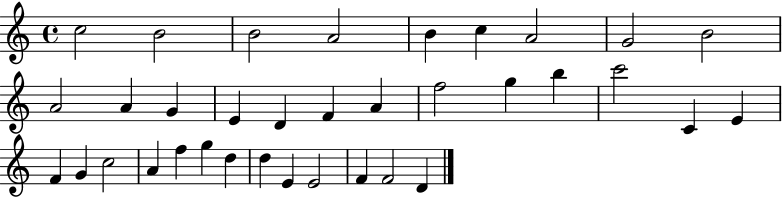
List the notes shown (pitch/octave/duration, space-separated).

C5/h B4/h B4/h A4/h B4/q C5/q A4/h G4/h B4/h A4/h A4/q G4/q E4/q D4/q F4/q A4/q F5/h G5/q B5/q C6/h C4/q E4/q F4/q G4/q C5/h A4/q F5/q G5/q D5/q D5/q E4/q E4/h F4/q F4/h D4/q